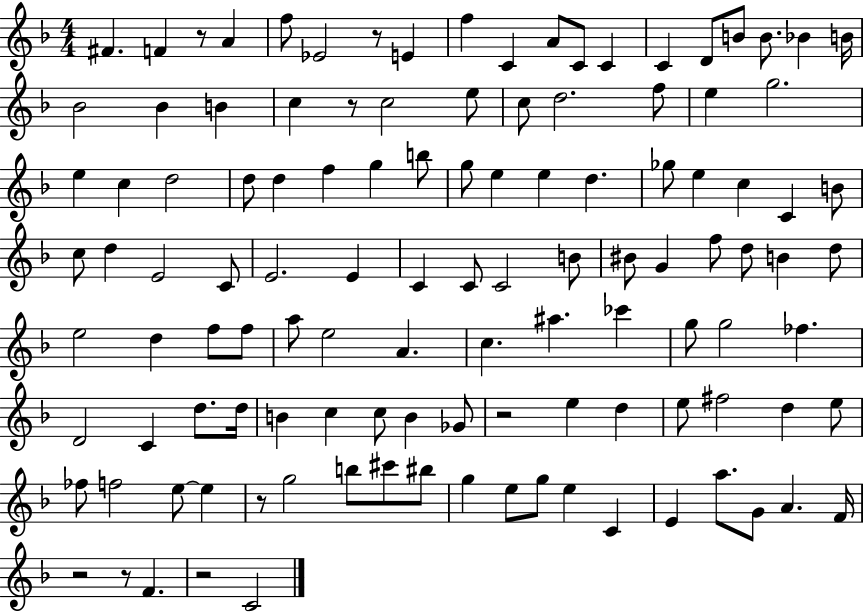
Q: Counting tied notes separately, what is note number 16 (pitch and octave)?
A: Bb4